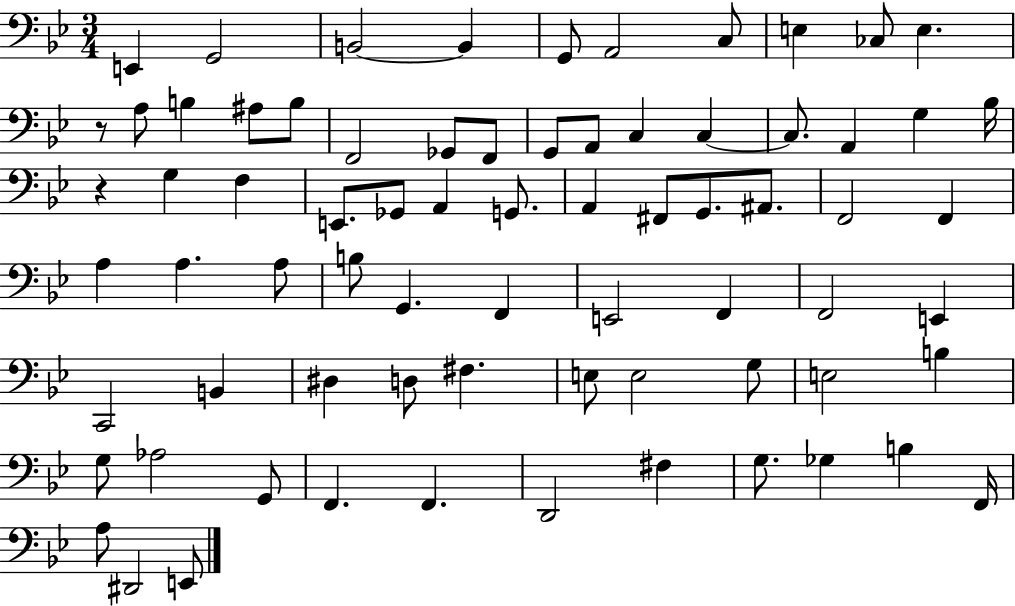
{
  \clef bass
  \numericTimeSignature
  \time 3/4
  \key bes \major
  e,4 g,2 | b,2~ b,4 | g,8 a,2 c8 | e4 ces8 e4. | \break r8 a8 b4 ais8 b8 | f,2 ges,8 f,8 | g,8 a,8 c4 c4~ | c8. a,4 g4 bes16 | \break r4 g4 f4 | e,8. ges,8 a,4 g,8. | a,4 fis,8 g,8. ais,8. | f,2 f,4 | \break a4 a4. a8 | b8 g,4. f,4 | e,2 f,4 | f,2 e,4 | \break c,2 b,4 | dis4 d8 fis4. | e8 e2 g8 | e2 b4 | \break g8 aes2 g,8 | f,4. f,4. | d,2 fis4 | g8. ges4 b4 f,16 | \break a8 dis,2 e,8 | \bar "|."
}